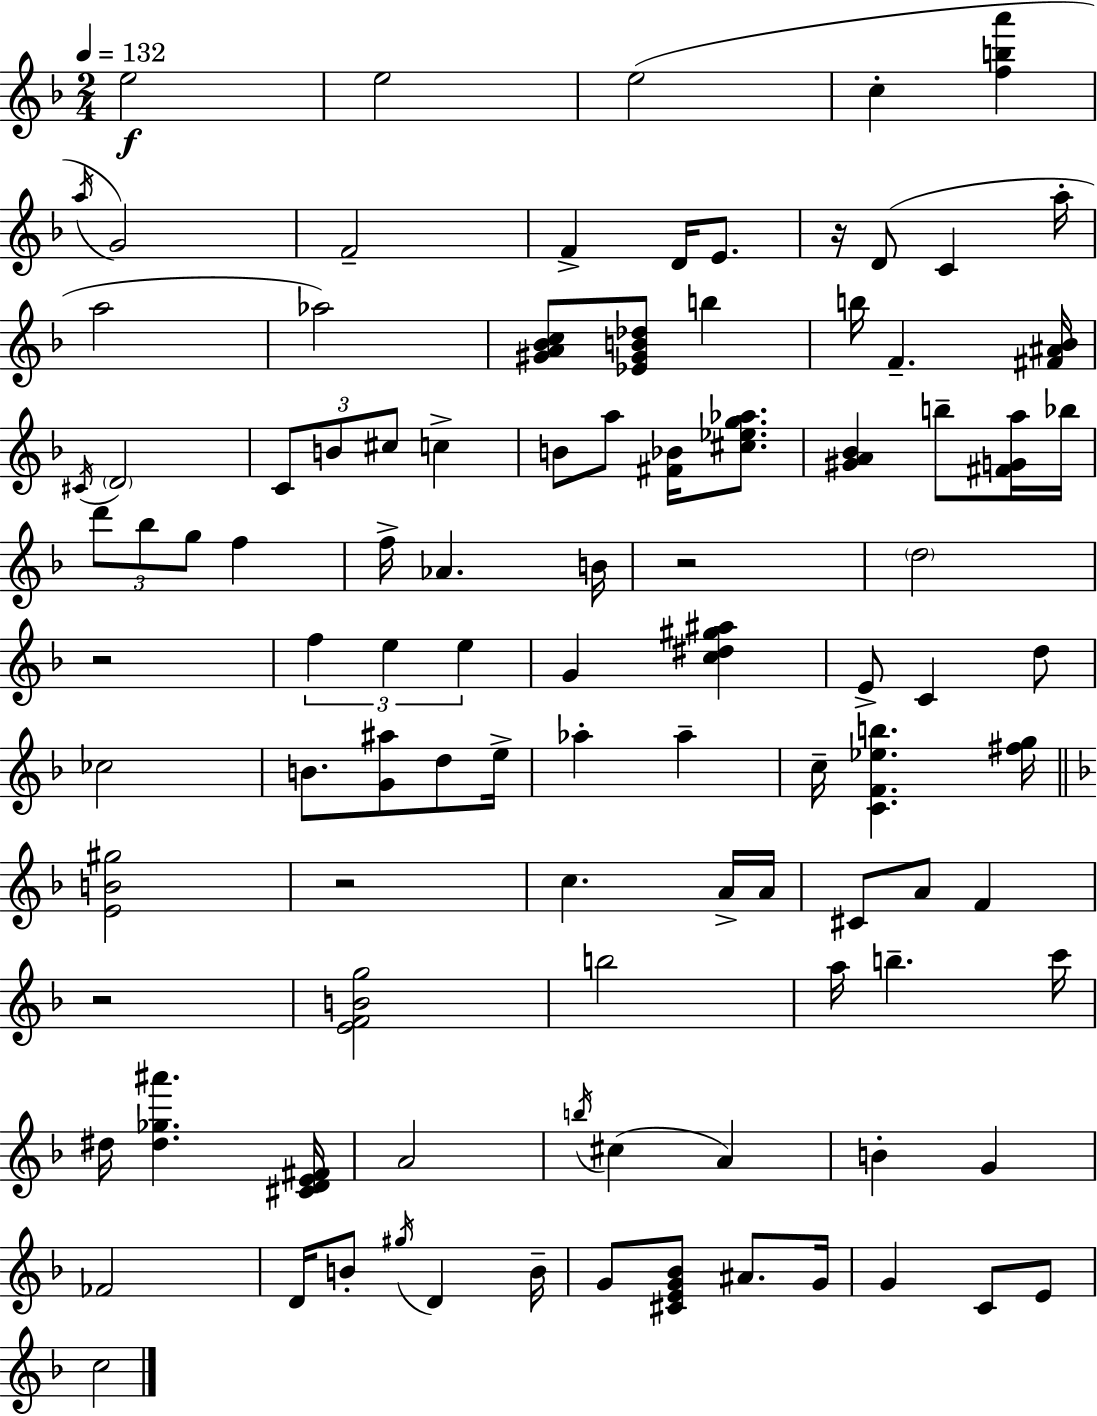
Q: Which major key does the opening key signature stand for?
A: F major